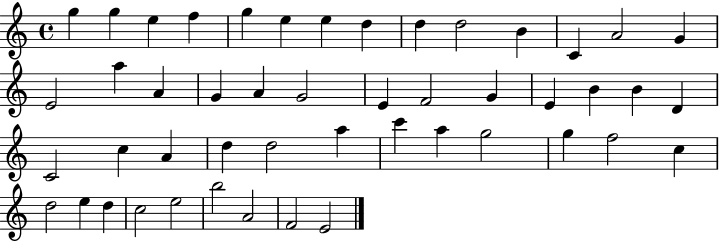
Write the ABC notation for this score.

X:1
T:
M:C
L:1/8
K:C
g2 g2 e2 f2 | g2 e2 e2 d2 | d2 d4 B2 | C2 A4 G2 |
E4 a2 A2 | G2 A2 G4 | E2 F4 G2 | E2 B2 B2 D2 |
C4 c2 A2 | d2 d4 a2 | c'2 a2 g4 | g2 f4 c2 |
d4 e2 d2 | c4 e4 | b4 A4 | F4 E4 |]